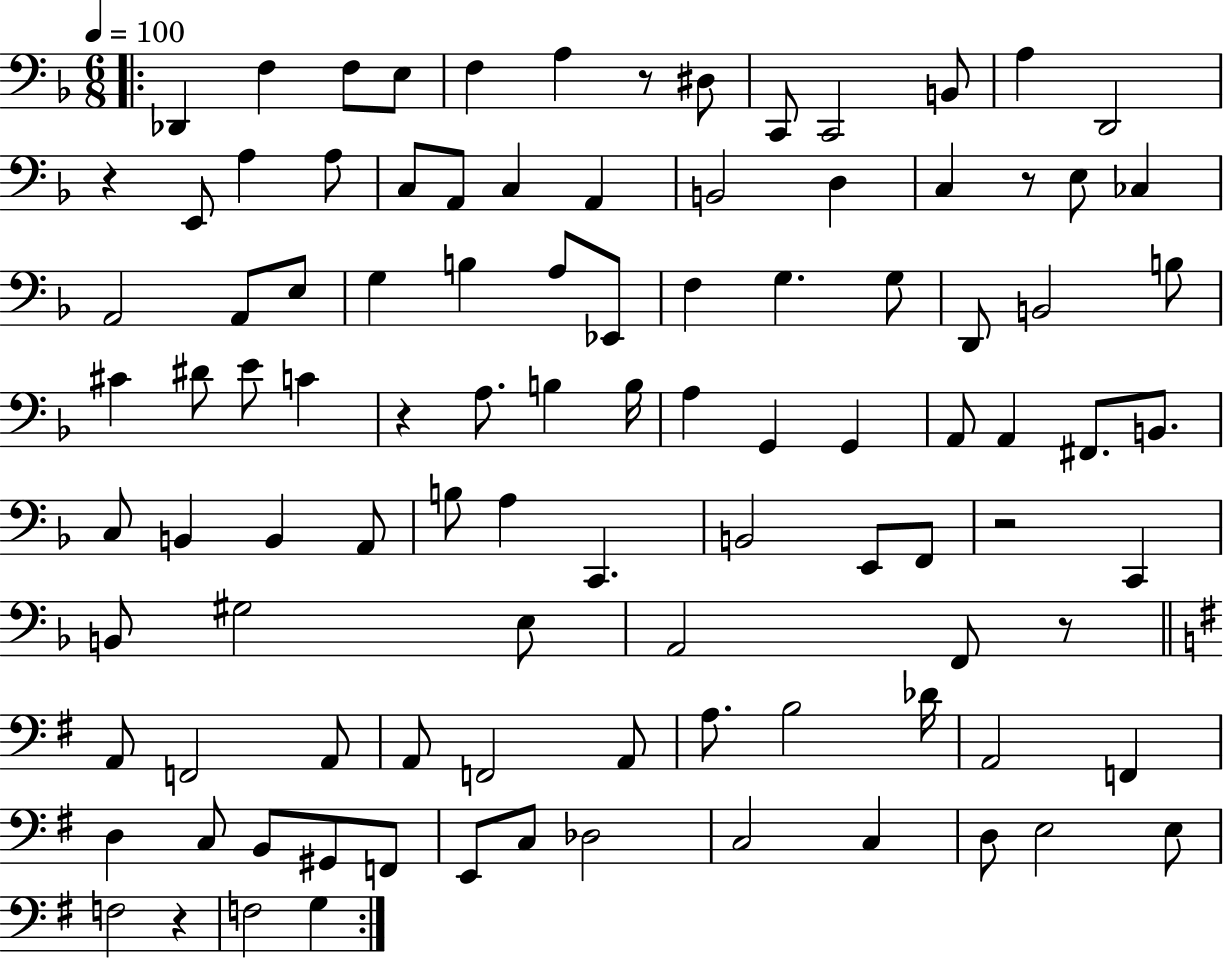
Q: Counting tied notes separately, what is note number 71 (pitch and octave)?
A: A2